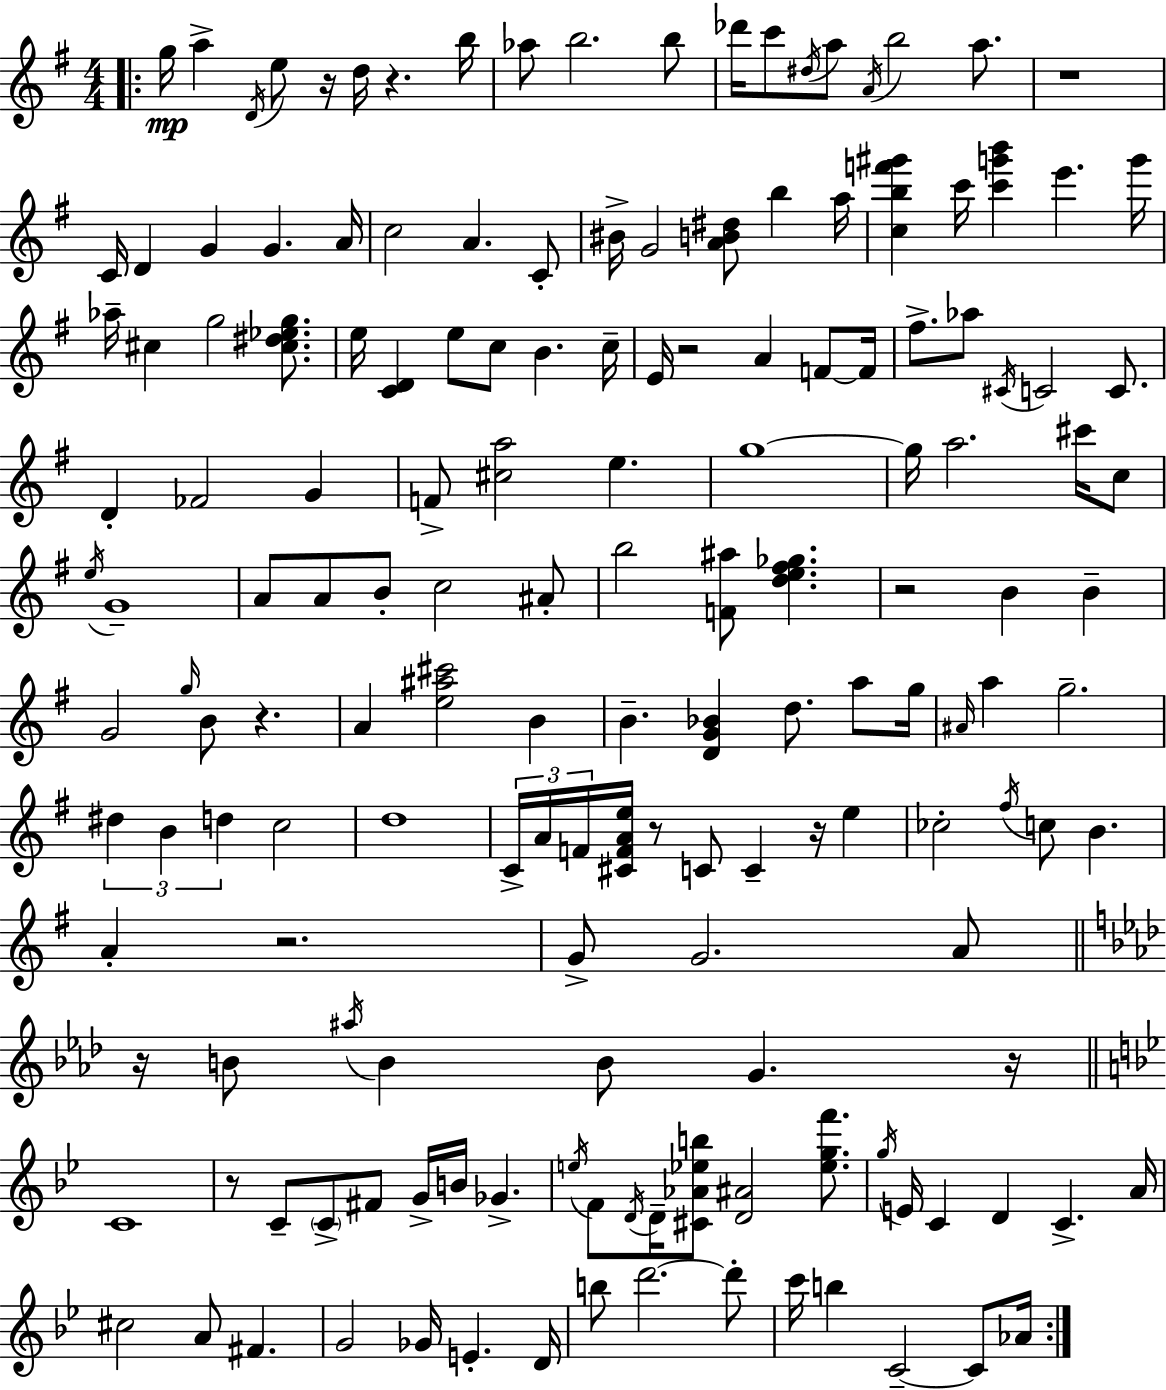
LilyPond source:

{
  \clef treble
  \numericTimeSignature
  \time 4/4
  \key g \major
  \repeat volta 2 { \bar ".|:" g''16\mp a''4-> \acciaccatura { d'16 } e''8 r16 d''16 r4. b''16 | aes''8 b''2. b''8 | des'''16 c'''8 \acciaccatura { dis''16 } a''8 \acciaccatura { a'16 } b''2 a''8. | r1 | \break c'16 d'4 g'4 g'4. a'16 | c''2 a'4. c'8-. | bis'16-> g'2 <a' b' dis''>8 b''4 a''16 | <c'' b'' f''' gis'''>4 c'''16 <c''' g''' b'''>4 e'''4. g'''16 | \break aes''16-- cis''4 g''2 <cis'' dis'' ees'' g''>8. | e''16 <c' d'>4 e''8 c''8 b'4. c''16-- | e'16 r2 a'4 f'8~ f'16 | fis''8.-> aes''8 \acciaccatura { cis'16 } c'2 c'8. | \break d'4-. fes'2 g'4 | f'8-> <cis'' a''>2 e''4. | g''1~ | g''16 a''2. cis'''16 c''8 | \break \acciaccatura { e''16 } g'1-- | a'8 a'8 b'8-. c''2 ais'8-. | b''2 <f' ais''>8 <d'' e'' fis'' ges''>4. | r2 b'4 b'4-- | \break g'2 \grace { g''16 } b'8 r4. | a'4 <e'' ais'' cis'''>2 b'4 | b'4.-- <d' g' bes'>4 d''8. a''8 g''16 | \grace { ais'16 } a''4 g''2.-- | \break \tuplet 3/2 { dis''4 b'4 d''4 } c''2 | d''1 | \tuplet 3/2 { c'16-> a'16 f'16 } <cis' f' a' e''>16 r8 c'8 c'4-- r16 e''4 | ces''2-. \acciaccatura { fis''16 } c''8 b'4. | \break a'4-. r2. | g'8-> g'2. a'8 | \bar "||" \break \key aes \major r16 b'8 \acciaccatura { ais''16 } b'4 b'8 g'4. r16 | \bar "||" \break \key g \minor c'1 | r8 c'8-- \parenthesize c'8-> fis'8 g'16-> b'16 ges'4.-> | \acciaccatura { e''16 } f'8 \acciaccatura { d'16 } d'16-- <cis' aes' ees'' b''>8 <d' ais'>2 <ees'' g'' f'''>8. | \acciaccatura { g''16 } e'16 c'4 d'4 c'4.-> a'16 | \break cis''2 a'8 fis'4. | g'2 ges'16 e'4.-. d'16 | b''8 d'''2.~ d'''8-. | c'''16 b''4 c'2--~ c'8 aes'16 | \break }
}